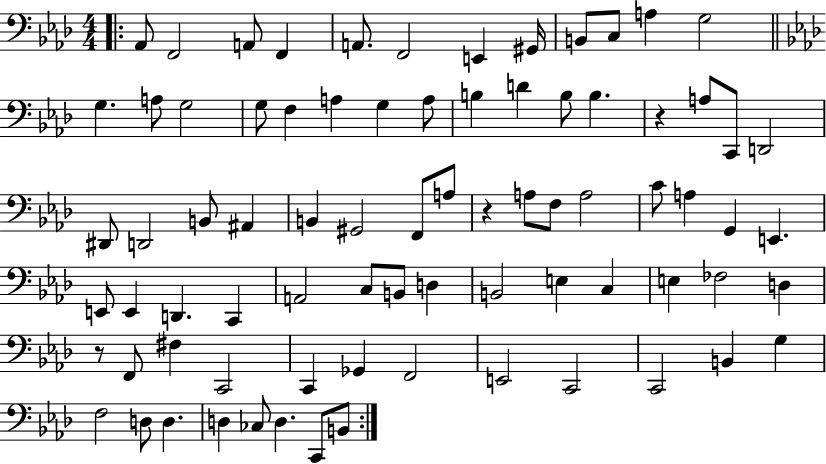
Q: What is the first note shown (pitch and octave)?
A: Ab2